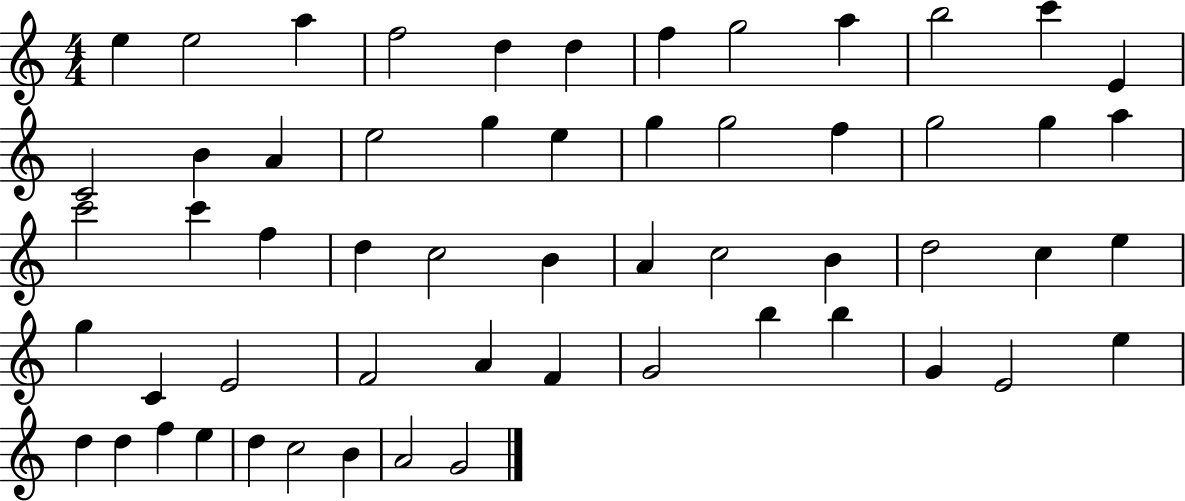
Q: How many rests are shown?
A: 0